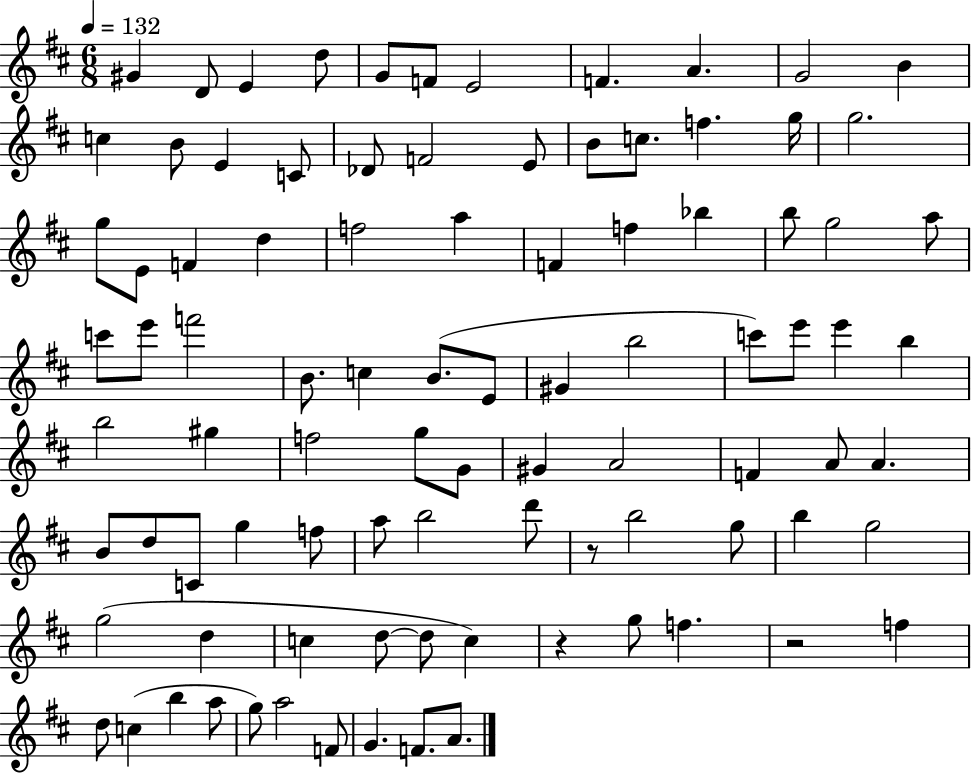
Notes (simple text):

G#4/q D4/e E4/q D5/e G4/e F4/e E4/h F4/q. A4/q. G4/h B4/q C5/q B4/e E4/q C4/e Db4/e F4/h E4/e B4/e C5/e. F5/q. G5/s G5/h. G5/e E4/e F4/q D5/q F5/h A5/q F4/q F5/q Bb5/q B5/e G5/h A5/e C6/e E6/e F6/h B4/e. C5/q B4/e. E4/e G#4/q B5/h C6/e E6/e E6/q B5/q B5/h G#5/q F5/h G5/e G4/e G#4/q A4/h F4/q A4/e A4/q. B4/e D5/e C4/e G5/q F5/e A5/e B5/h D6/e R/e B5/h G5/e B5/q G5/h G5/h D5/q C5/q D5/e D5/e C5/q R/q G5/e F5/q. R/h F5/q D5/e C5/q B5/q A5/e G5/e A5/h F4/e G4/q. F4/e. A4/e.